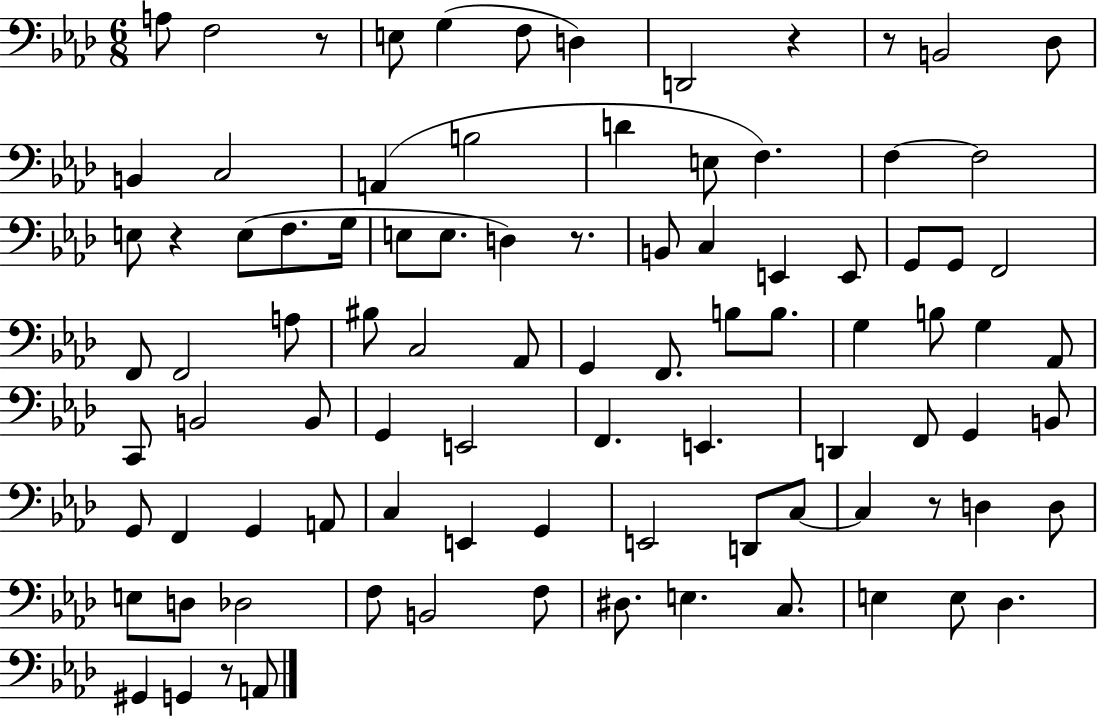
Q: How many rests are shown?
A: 7